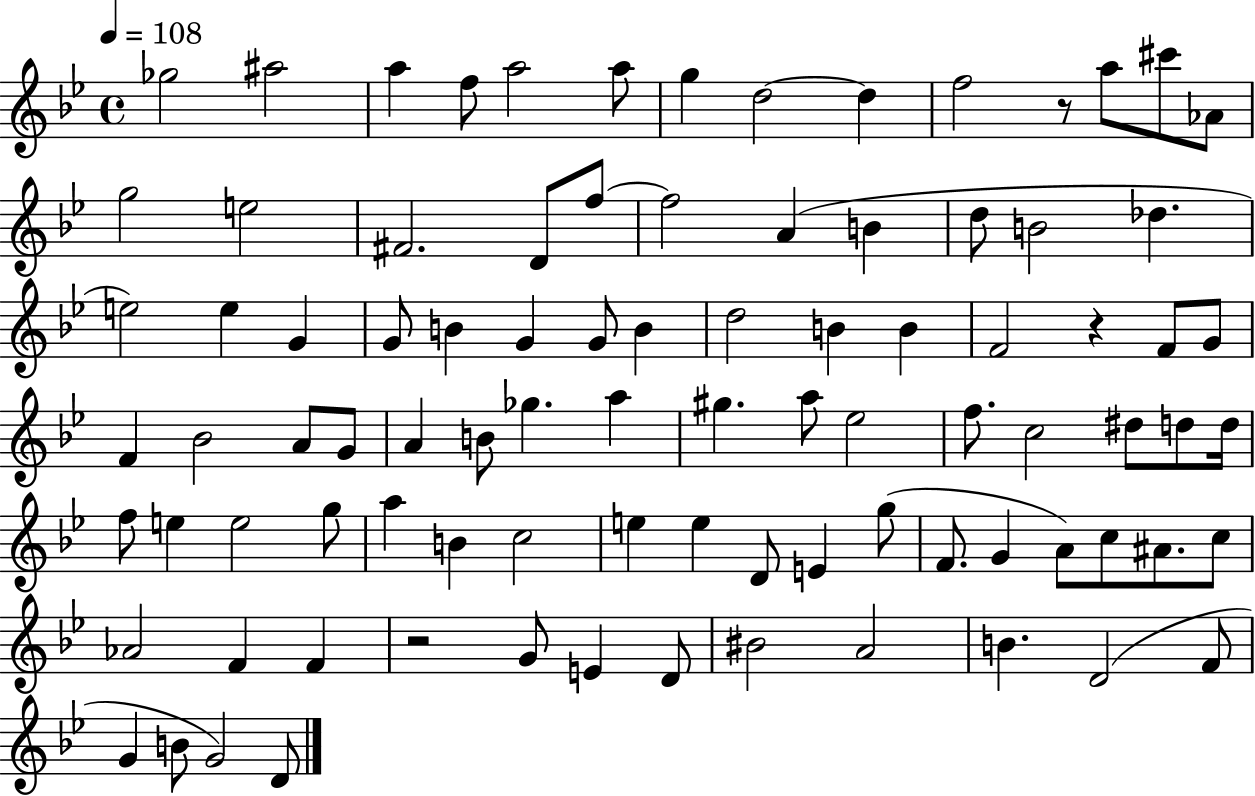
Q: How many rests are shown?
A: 3